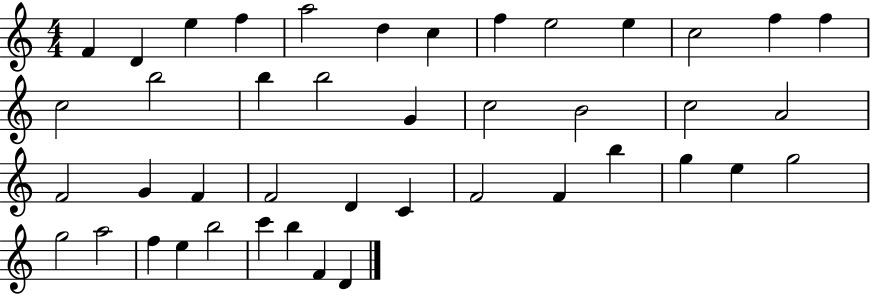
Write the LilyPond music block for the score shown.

{
  \clef treble
  \numericTimeSignature
  \time 4/4
  \key c \major
  f'4 d'4 e''4 f''4 | a''2 d''4 c''4 | f''4 e''2 e''4 | c''2 f''4 f''4 | \break c''2 b''2 | b''4 b''2 g'4 | c''2 b'2 | c''2 a'2 | \break f'2 g'4 f'4 | f'2 d'4 c'4 | f'2 f'4 b''4 | g''4 e''4 g''2 | \break g''2 a''2 | f''4 e''4 b''2 | c'''4 b''4 f'4 d'4 | \bar "|."
}